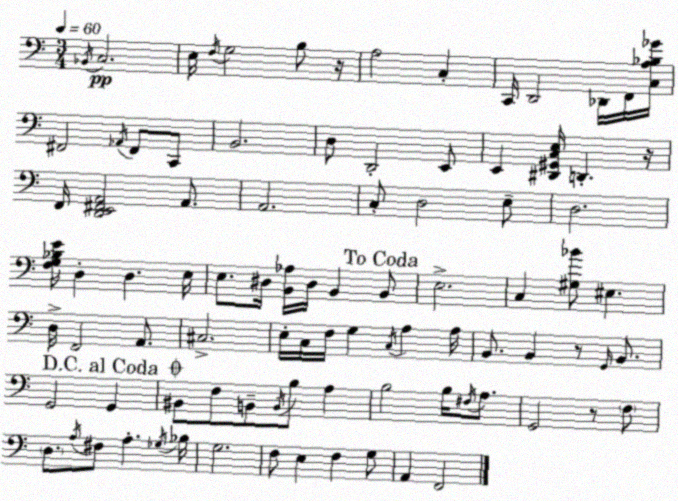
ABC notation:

X:1
T:
M:3/4
L:1/8
Q:1/4=60
K:C clef=bass
{/_B,,/2} !pp!C,6 | E,/2 {/F,/2} G,4 B, z/2 | A,4 .C,2 | C,,/2 D,,4 _D,,/2 F,,/2 [C,A,_B,_G]/2 |
^F,,4 {/_A,,/2} ^F,, C,, | B,,6 | D, .D,,4 E,, | E,,2 [^D,,^G,,C,E,]/2 .=D,,3 z/2 |
F,,/2 [D,,E,,^F,,A,,]4 A,,3/2 | A,,6 | .C, D,4 !tenuto!E, | D,6 |
[F,G,_B,E]/2 .D,2 D,3 E,/2 | E,3/2 ^D,/2 [B,,_A,]/2 ^D,/2 B,,2 B,, "^To Coda"| !accent!E,6 | C,2 [^G,_B] ^E,3 |
!accent!D,/2 F,,4 A,,3/2 | !accent!^C,6 | .E,/2 C,/2 F,/2 G,2 {/C,/2} A,2 A,/2 | B,,3/2 B,,2 z {G,,/2} B,,3/2 |
G,,4 G,,2 "^D.C. al Coda"| !coda!^B,, F, !tenuto!=B,, {/=B,,/2} =B, A,2 | B,4 B,/2 {/^F,/2} A,3/2 | G,,4 z F, |
D,3/2 {/A,/2} ^F, .A,3 {/_G,/2} _B,/2 | G,6 | F, E,2 F,2 G, | A,,2 F,,4 |]